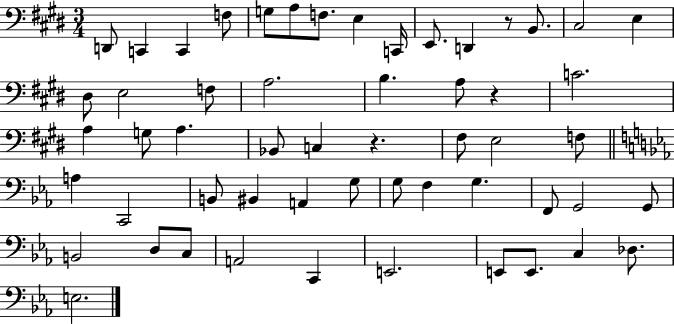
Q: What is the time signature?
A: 3/4